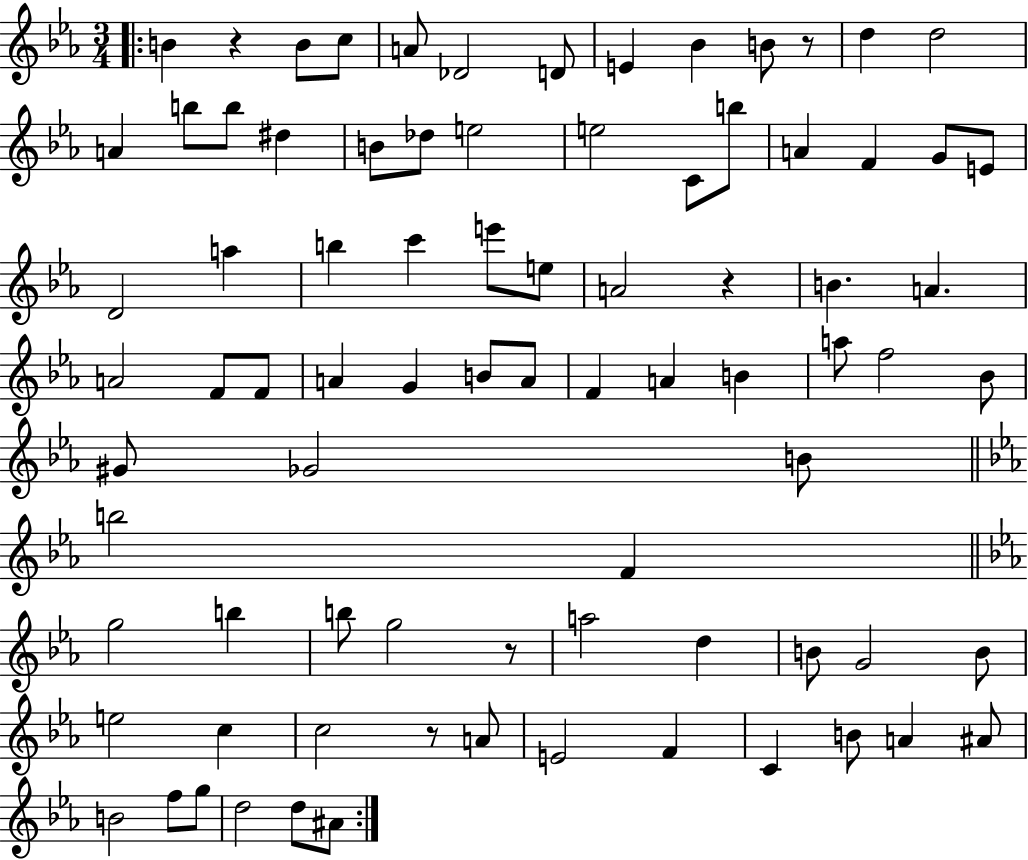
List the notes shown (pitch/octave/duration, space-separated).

B4/q R/q B4/e C5/e A4/e Db4/h D4/e E4/q Bb4/q B4/e R/e D5/q D5/h A4/q B5/e B5/e D#5/q B4/e Db5/e E5/h E5/h C4/e B5/e A4/q F4/q G4/e E4/e D4/h A5/q B5/q C6/q E6/e E5/e A4/h R/q B4/q. A4/q. A4/h F4/e F4/e A4/q G4/q B4/e A4/e F4/q A4/q B4/q A5/e F5/h Bb4/e G#4/e Gb4/h B4/e B5/h F4/q G5/h B5/q B5/e G5/h R/e A5/h D5/q B4/e G4/h B4/e E5/h C5/q C5/h R/e A4/e E4/h F4/q C4/q B4/e A4/q A#4/e B4/h F5/e G5/e D5/h D5/e A#4/e